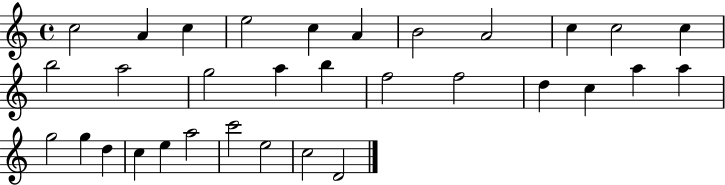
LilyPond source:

{
  \clef treble
  \time 4/4
  \defaultTimeSignature
  \key c \major
  c''2 a'4 c''4 | e''2 c''4 a'4 | b'2 a'2 | c''4 c''2 c''4 | \break b''2 a''2 | g''2 a''4 b''4 | f''2 f''2 | d''4 c''4 a''4 a''4 | \break g''2 g''4 d''4 | c''4 e''4 a''2 | c'''2 e''2 | c''2 d'2 | \break \bar "|."
}